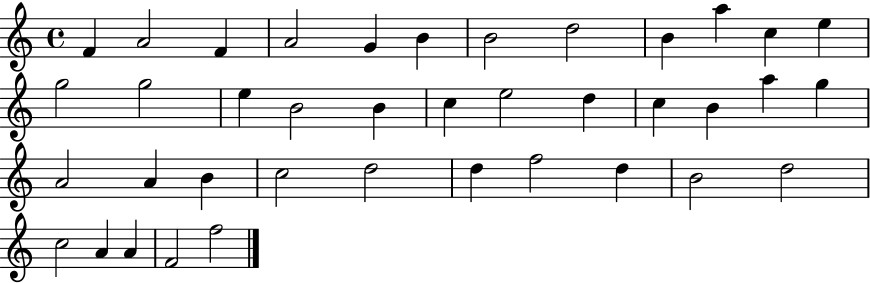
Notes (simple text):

F4/q A4/h F4/q A4/h G4/q B4/q B4/h D5/h B4/q A5/q C5/q E5/q G5/h G5/h E5/q B4/h B4/q C5/q E5/h D5/q C5/q B4/q A5/q G5/q A4/h A4/q B4/q C5/h D5/h D5/q F5/h D5/q B4/h D5/h C5/h A4/q A4/q F4/h F5/h